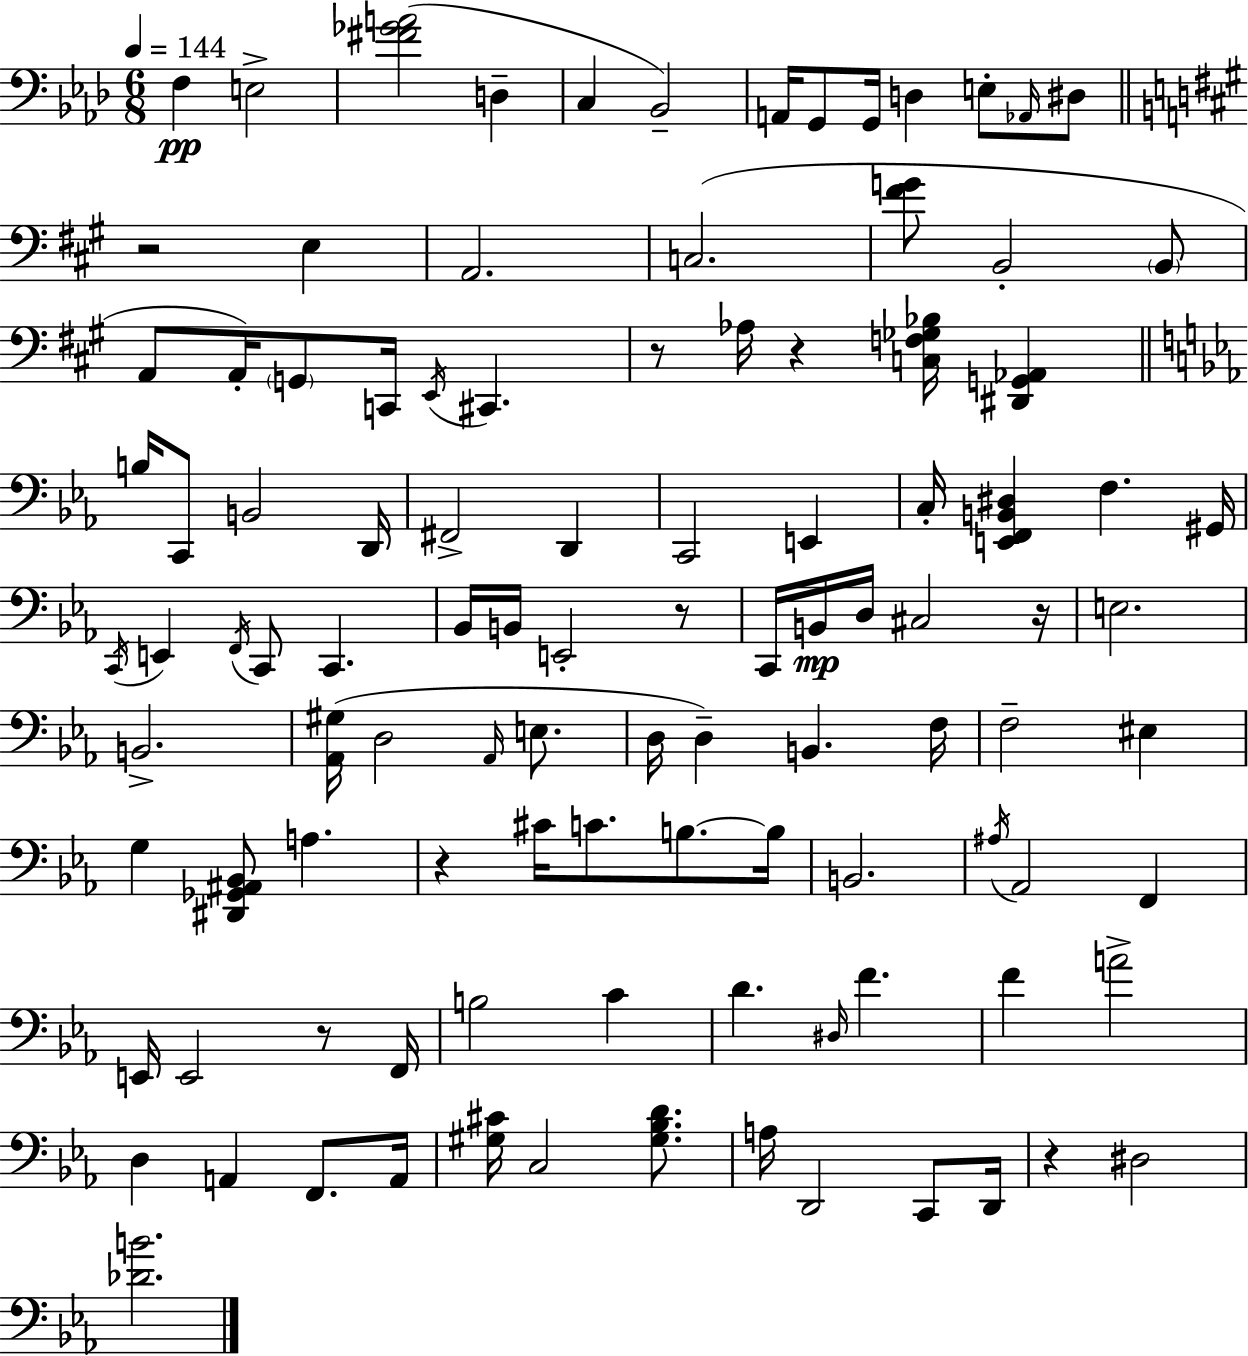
{
  \clef bass
  \numericTimeSignature
  \time 6/8
  \key f \minor
  \tempo 4 = 144
  f4\pp e2-> | <fis' ges' a'>2( d4-- | c4 bes,2--) | a,16 g,8 g,16 d4 e8-. \grace { aes,16 } dis8 | \break \bar "||" \break \key a \major r2 e4 | a,2. | c2.( | <fis' g'>8 b,2-. \parenthesize b,8 | \break a,8 a,16-.) \parenthesize g,8 c,16 \acciaccatura { e,16 } cis,4. | r8 aes16 r4 <c f ges bes>16 <dis, g, aes,>4 | \bar "||" \break \key c \minor b16 c,8 b,2 d,16 | fis,2-> d,4 | c,2 e,4 | c16-. <e, f, b, dis>4 f4. gis,16 | \break \acciaccatura { c,16 } e,4 \acciaccatura { f,16 } c,8 c,4. | bes,16 b,16 e,2-. r8 | c,16 b,16\mp d16 cis2 r16 | e2. | \break b,2.-> | <aes, gis>16( d2 \grace { aes,16 } e8. | d16 d4--) b,4. f16 | f2-- eis4 | \break g4 <dis, ges, ais, bes,>8 a4. | r4 cis'16 c'8. b8.~ b16 | b,2. | \acciaccatura { ais16 } aes,2 f,4 | \break e,16 e,2 r8 f,16 | b2 c'4 | d'4. \grace { dis16 } f'4. | f'4 a'2-> | \break d4 a,4 f,8. a,16 | <gis cis'>16 c2 <gis bes d'>8. | a16 d,2 c,8 d,16 | r4 dis2 | \break <des' b'>2. | \bar "|."
}